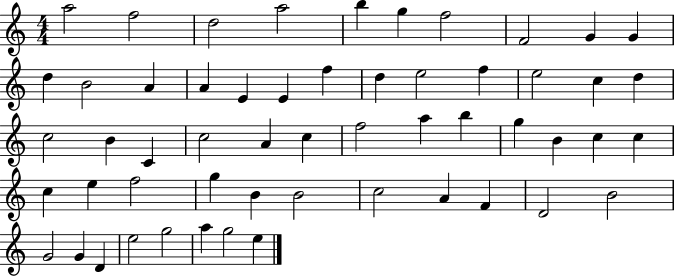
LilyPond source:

{
  \clef treble
  \numericTimeSignature
  \time 4/4
  \key c \major
  a''2 f''2 | d''2 a''2 | b''4 g''4 f''2 | f'2 g'4 g'4 | \break d''4 b'2 a'4 | a'4 e'4 e'4 f''4 | d''4 e''2 f''4 | e''2 c''4 d''4 | \break c''2 b'4 c'4 | c''2 a'4 c''4 | f''2 a''4 b''4 | g''4 b'4 c''4 c''4 | \break c''4 e''4 f''2 | g''4 b'4 b'2 | c''2 a'4 f'4 | d'2 b'2 | \break g'2 g'4 d'4 | e''2 g''2 | a''4 g''2 e''4 | \bar "|."
}